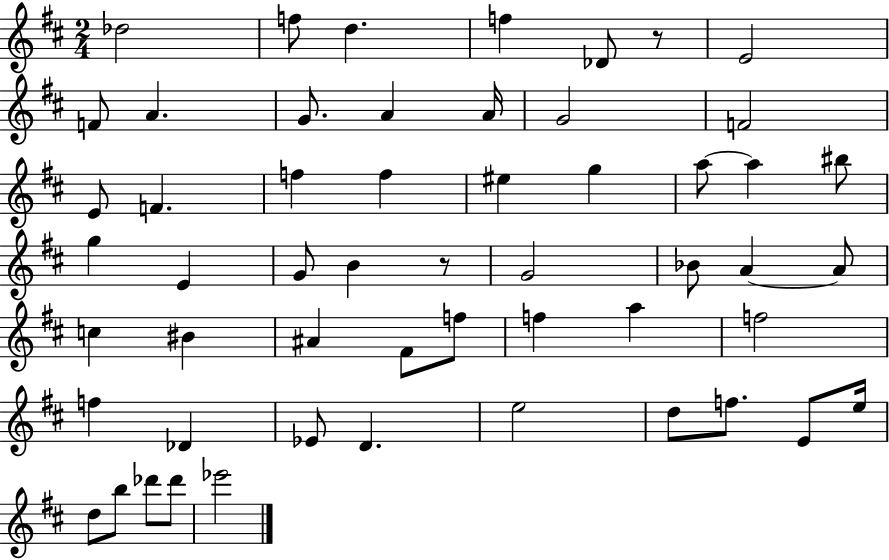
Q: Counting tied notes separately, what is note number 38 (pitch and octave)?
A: F5